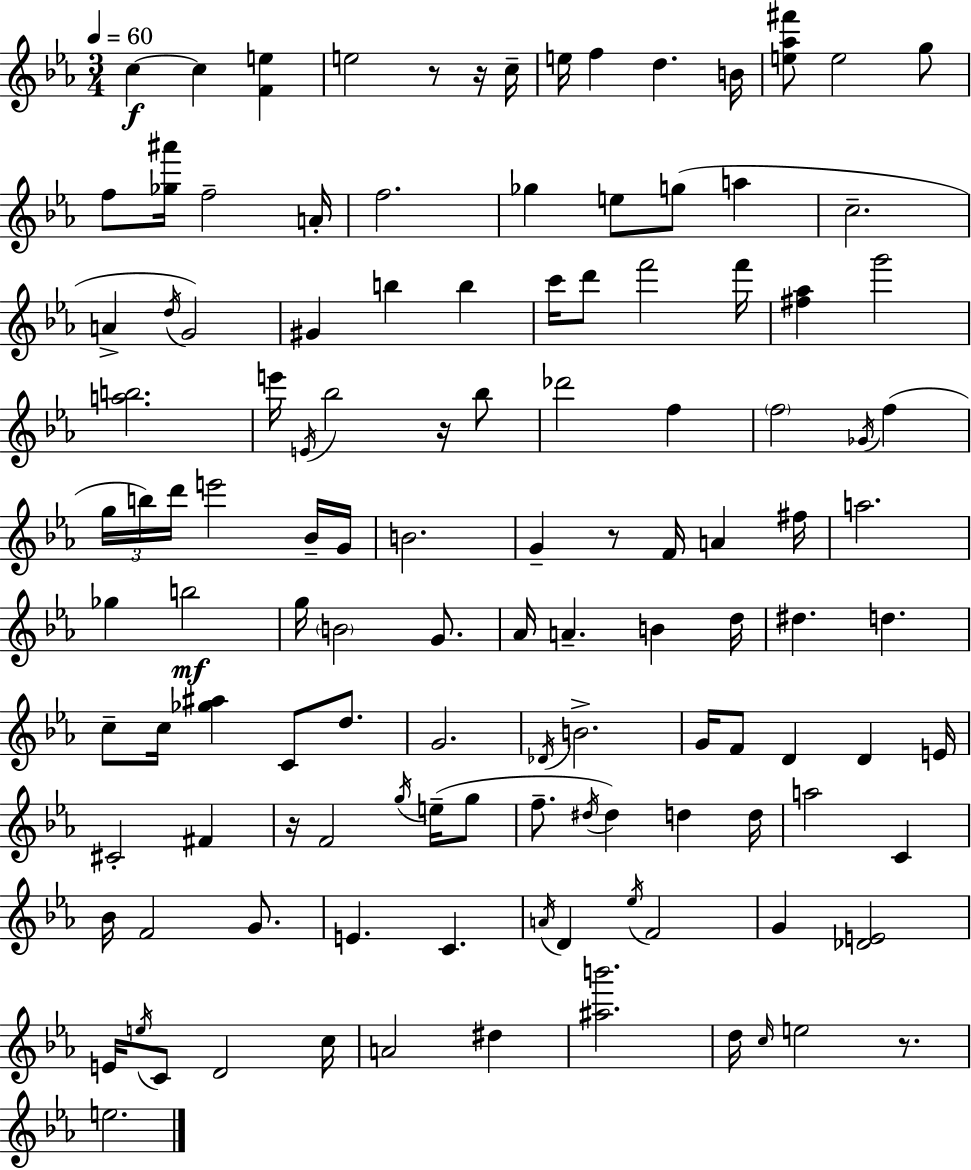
C5/q C5/q [F4,E5]/q E5/h R/e R/s C5/s E5/s F5/q D5/q. B4/s [E5,Ab5,F#6]/e E5/h G5/e F5/e [Gb5,A#6]/s F5/h A4/s F5/h. Gb5/q E5/e G5/e A5/q C5/h. A4/q {D5/s} G4/h G#4/q B5/q B5/q C6/s D6/e F6/h F6/s [F#5,Ab5]/q G6/h [A5,B5]/h. E6/s {E4/s} Bb5/h R/s Bb5/e Db6/h F5/q F5/h {Gb4/s} F5/q 3(G5/s B5/s D6/s) E6/h Bb4/s G4/s B4/h. G4/q R/e F4/s A4/q F#5/s A5/h. Gb5/q B5/h G5/s B4/h G4/e. Ab4/s A4/q. B4/q D5/s D#5/q. D5/q. C5/e C5/s [Gb5,A#5]/q C4/e D5/e. G4/h. {Db4/s} B4/h. G4/s F4/e D4/q D4/q E4/s C#4/h F#4/q R/s F4/h {G5/s} E5/s G5/e F5/e. {D#5/s} D#5/q D5/q D5/s A5/h C4/q Bb4/s F4/h G4/e. E4/q. C4/q. {A4/s} D4/q {Eb5/s} F4/h G4/q [Db4,E4]/h E4/s {E5/s} C4/e D4/h C5/s A4/h D#5/q [A#5,B6]/h. D5/s {C5/s} E5/h R/e. E5/h.